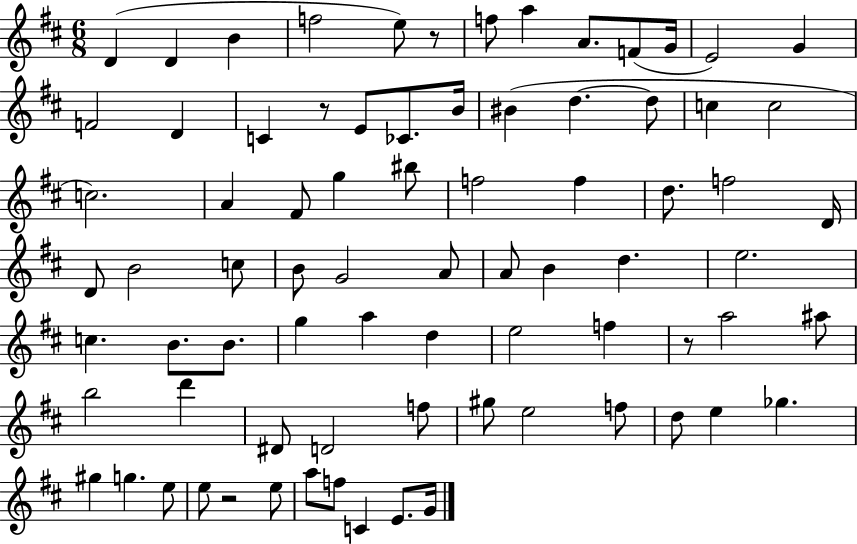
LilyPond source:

{
  \clef treble
  \numericTimeSignature
  \time 6/8
  \key d \major
  d'4( d'4 b'4 | f''2 e''8) r8 | f''8 a''4 a'8. f'8( g'16 | e'2) g'4 | \break f'2 d'4 | c'4 r8 e'8 ces'8. b'16 | bis'4( d''4.~ d''8 | c''4 c''2 | \break c''2.) | a'4 fis'8 g''4 bis''8 | f''2 f''4 | d''8. f''2 d'16 | \break d'8 b'2 c''8 | b'8 g'2 a'8 | a'8 b'4 d''4. | e''2. | \break c''4. b'8. b'8. | g''4 a''4 d''4 | e''2 f''4 | r8 a''2 ais''8 | \break b''2 d'''4 | dis'8 d'2 f''8 | gis''8 e''2 f''8 | d''8 e''4 ges''4. | \break gis''4 g''4. e''8 | e''8 r2 e''8 | a''8 f''8 c'4 e'8. g'16 | \bar "|."
}